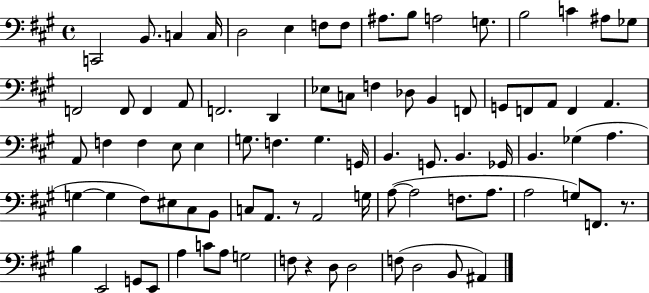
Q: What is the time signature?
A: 4/4